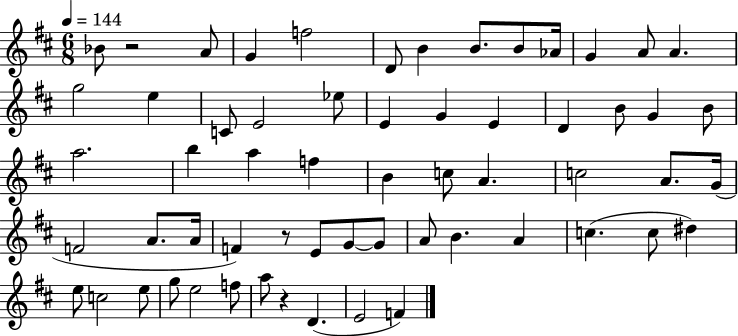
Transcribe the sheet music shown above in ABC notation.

X:1
T:
M:6/8
L:1/8
Q:1/4=144
K:D
_B z4 A | G2 =f4 | D B2 B3/2 B _A/2 | G2 A A3 |
g4 e2 | =C E4 _e | E2 G2 E2 | D2 B G2 B |
a6 | b2 a2 =f2 | B2 =c A3 | =c4 A3/2 (G/2 |
=F4 A3/2 A/2 | =F2) z E G- G | A B3 A2 | (=c3 =c ^d2) |
e =c4 e | g e4 =f | a z2 (D3 | E4 =F2) |]